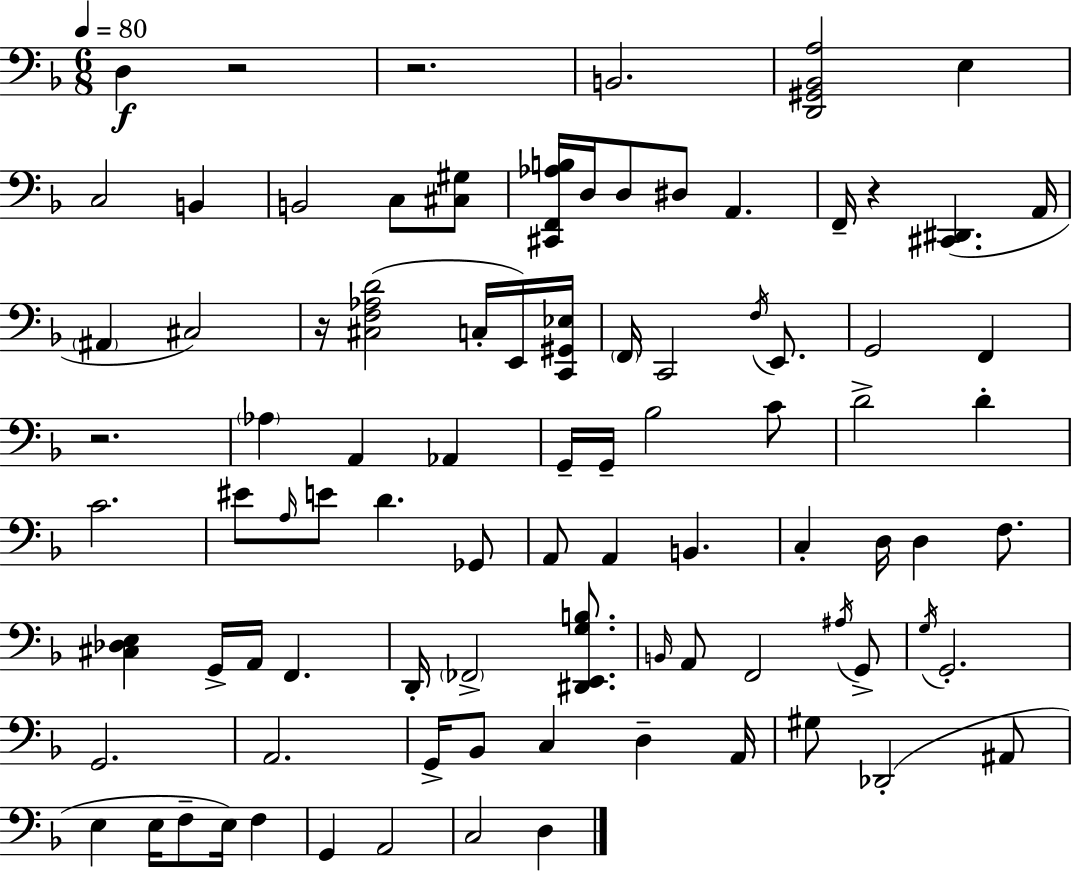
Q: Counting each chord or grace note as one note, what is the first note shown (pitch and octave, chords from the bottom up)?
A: D3